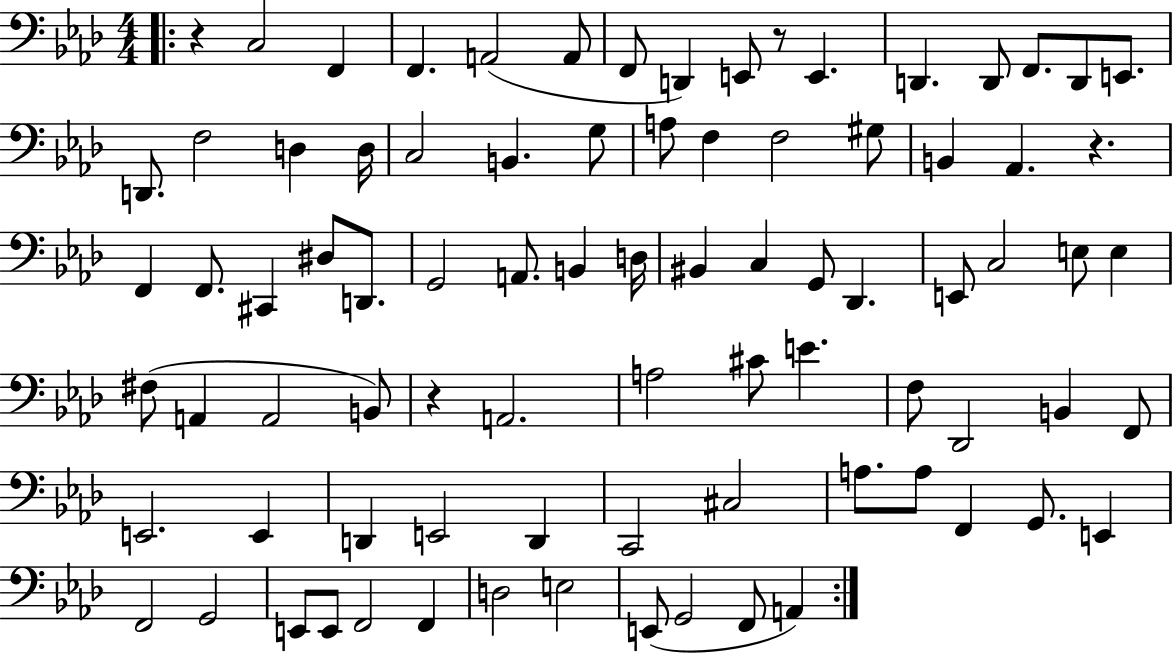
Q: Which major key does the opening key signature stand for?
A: Ab major